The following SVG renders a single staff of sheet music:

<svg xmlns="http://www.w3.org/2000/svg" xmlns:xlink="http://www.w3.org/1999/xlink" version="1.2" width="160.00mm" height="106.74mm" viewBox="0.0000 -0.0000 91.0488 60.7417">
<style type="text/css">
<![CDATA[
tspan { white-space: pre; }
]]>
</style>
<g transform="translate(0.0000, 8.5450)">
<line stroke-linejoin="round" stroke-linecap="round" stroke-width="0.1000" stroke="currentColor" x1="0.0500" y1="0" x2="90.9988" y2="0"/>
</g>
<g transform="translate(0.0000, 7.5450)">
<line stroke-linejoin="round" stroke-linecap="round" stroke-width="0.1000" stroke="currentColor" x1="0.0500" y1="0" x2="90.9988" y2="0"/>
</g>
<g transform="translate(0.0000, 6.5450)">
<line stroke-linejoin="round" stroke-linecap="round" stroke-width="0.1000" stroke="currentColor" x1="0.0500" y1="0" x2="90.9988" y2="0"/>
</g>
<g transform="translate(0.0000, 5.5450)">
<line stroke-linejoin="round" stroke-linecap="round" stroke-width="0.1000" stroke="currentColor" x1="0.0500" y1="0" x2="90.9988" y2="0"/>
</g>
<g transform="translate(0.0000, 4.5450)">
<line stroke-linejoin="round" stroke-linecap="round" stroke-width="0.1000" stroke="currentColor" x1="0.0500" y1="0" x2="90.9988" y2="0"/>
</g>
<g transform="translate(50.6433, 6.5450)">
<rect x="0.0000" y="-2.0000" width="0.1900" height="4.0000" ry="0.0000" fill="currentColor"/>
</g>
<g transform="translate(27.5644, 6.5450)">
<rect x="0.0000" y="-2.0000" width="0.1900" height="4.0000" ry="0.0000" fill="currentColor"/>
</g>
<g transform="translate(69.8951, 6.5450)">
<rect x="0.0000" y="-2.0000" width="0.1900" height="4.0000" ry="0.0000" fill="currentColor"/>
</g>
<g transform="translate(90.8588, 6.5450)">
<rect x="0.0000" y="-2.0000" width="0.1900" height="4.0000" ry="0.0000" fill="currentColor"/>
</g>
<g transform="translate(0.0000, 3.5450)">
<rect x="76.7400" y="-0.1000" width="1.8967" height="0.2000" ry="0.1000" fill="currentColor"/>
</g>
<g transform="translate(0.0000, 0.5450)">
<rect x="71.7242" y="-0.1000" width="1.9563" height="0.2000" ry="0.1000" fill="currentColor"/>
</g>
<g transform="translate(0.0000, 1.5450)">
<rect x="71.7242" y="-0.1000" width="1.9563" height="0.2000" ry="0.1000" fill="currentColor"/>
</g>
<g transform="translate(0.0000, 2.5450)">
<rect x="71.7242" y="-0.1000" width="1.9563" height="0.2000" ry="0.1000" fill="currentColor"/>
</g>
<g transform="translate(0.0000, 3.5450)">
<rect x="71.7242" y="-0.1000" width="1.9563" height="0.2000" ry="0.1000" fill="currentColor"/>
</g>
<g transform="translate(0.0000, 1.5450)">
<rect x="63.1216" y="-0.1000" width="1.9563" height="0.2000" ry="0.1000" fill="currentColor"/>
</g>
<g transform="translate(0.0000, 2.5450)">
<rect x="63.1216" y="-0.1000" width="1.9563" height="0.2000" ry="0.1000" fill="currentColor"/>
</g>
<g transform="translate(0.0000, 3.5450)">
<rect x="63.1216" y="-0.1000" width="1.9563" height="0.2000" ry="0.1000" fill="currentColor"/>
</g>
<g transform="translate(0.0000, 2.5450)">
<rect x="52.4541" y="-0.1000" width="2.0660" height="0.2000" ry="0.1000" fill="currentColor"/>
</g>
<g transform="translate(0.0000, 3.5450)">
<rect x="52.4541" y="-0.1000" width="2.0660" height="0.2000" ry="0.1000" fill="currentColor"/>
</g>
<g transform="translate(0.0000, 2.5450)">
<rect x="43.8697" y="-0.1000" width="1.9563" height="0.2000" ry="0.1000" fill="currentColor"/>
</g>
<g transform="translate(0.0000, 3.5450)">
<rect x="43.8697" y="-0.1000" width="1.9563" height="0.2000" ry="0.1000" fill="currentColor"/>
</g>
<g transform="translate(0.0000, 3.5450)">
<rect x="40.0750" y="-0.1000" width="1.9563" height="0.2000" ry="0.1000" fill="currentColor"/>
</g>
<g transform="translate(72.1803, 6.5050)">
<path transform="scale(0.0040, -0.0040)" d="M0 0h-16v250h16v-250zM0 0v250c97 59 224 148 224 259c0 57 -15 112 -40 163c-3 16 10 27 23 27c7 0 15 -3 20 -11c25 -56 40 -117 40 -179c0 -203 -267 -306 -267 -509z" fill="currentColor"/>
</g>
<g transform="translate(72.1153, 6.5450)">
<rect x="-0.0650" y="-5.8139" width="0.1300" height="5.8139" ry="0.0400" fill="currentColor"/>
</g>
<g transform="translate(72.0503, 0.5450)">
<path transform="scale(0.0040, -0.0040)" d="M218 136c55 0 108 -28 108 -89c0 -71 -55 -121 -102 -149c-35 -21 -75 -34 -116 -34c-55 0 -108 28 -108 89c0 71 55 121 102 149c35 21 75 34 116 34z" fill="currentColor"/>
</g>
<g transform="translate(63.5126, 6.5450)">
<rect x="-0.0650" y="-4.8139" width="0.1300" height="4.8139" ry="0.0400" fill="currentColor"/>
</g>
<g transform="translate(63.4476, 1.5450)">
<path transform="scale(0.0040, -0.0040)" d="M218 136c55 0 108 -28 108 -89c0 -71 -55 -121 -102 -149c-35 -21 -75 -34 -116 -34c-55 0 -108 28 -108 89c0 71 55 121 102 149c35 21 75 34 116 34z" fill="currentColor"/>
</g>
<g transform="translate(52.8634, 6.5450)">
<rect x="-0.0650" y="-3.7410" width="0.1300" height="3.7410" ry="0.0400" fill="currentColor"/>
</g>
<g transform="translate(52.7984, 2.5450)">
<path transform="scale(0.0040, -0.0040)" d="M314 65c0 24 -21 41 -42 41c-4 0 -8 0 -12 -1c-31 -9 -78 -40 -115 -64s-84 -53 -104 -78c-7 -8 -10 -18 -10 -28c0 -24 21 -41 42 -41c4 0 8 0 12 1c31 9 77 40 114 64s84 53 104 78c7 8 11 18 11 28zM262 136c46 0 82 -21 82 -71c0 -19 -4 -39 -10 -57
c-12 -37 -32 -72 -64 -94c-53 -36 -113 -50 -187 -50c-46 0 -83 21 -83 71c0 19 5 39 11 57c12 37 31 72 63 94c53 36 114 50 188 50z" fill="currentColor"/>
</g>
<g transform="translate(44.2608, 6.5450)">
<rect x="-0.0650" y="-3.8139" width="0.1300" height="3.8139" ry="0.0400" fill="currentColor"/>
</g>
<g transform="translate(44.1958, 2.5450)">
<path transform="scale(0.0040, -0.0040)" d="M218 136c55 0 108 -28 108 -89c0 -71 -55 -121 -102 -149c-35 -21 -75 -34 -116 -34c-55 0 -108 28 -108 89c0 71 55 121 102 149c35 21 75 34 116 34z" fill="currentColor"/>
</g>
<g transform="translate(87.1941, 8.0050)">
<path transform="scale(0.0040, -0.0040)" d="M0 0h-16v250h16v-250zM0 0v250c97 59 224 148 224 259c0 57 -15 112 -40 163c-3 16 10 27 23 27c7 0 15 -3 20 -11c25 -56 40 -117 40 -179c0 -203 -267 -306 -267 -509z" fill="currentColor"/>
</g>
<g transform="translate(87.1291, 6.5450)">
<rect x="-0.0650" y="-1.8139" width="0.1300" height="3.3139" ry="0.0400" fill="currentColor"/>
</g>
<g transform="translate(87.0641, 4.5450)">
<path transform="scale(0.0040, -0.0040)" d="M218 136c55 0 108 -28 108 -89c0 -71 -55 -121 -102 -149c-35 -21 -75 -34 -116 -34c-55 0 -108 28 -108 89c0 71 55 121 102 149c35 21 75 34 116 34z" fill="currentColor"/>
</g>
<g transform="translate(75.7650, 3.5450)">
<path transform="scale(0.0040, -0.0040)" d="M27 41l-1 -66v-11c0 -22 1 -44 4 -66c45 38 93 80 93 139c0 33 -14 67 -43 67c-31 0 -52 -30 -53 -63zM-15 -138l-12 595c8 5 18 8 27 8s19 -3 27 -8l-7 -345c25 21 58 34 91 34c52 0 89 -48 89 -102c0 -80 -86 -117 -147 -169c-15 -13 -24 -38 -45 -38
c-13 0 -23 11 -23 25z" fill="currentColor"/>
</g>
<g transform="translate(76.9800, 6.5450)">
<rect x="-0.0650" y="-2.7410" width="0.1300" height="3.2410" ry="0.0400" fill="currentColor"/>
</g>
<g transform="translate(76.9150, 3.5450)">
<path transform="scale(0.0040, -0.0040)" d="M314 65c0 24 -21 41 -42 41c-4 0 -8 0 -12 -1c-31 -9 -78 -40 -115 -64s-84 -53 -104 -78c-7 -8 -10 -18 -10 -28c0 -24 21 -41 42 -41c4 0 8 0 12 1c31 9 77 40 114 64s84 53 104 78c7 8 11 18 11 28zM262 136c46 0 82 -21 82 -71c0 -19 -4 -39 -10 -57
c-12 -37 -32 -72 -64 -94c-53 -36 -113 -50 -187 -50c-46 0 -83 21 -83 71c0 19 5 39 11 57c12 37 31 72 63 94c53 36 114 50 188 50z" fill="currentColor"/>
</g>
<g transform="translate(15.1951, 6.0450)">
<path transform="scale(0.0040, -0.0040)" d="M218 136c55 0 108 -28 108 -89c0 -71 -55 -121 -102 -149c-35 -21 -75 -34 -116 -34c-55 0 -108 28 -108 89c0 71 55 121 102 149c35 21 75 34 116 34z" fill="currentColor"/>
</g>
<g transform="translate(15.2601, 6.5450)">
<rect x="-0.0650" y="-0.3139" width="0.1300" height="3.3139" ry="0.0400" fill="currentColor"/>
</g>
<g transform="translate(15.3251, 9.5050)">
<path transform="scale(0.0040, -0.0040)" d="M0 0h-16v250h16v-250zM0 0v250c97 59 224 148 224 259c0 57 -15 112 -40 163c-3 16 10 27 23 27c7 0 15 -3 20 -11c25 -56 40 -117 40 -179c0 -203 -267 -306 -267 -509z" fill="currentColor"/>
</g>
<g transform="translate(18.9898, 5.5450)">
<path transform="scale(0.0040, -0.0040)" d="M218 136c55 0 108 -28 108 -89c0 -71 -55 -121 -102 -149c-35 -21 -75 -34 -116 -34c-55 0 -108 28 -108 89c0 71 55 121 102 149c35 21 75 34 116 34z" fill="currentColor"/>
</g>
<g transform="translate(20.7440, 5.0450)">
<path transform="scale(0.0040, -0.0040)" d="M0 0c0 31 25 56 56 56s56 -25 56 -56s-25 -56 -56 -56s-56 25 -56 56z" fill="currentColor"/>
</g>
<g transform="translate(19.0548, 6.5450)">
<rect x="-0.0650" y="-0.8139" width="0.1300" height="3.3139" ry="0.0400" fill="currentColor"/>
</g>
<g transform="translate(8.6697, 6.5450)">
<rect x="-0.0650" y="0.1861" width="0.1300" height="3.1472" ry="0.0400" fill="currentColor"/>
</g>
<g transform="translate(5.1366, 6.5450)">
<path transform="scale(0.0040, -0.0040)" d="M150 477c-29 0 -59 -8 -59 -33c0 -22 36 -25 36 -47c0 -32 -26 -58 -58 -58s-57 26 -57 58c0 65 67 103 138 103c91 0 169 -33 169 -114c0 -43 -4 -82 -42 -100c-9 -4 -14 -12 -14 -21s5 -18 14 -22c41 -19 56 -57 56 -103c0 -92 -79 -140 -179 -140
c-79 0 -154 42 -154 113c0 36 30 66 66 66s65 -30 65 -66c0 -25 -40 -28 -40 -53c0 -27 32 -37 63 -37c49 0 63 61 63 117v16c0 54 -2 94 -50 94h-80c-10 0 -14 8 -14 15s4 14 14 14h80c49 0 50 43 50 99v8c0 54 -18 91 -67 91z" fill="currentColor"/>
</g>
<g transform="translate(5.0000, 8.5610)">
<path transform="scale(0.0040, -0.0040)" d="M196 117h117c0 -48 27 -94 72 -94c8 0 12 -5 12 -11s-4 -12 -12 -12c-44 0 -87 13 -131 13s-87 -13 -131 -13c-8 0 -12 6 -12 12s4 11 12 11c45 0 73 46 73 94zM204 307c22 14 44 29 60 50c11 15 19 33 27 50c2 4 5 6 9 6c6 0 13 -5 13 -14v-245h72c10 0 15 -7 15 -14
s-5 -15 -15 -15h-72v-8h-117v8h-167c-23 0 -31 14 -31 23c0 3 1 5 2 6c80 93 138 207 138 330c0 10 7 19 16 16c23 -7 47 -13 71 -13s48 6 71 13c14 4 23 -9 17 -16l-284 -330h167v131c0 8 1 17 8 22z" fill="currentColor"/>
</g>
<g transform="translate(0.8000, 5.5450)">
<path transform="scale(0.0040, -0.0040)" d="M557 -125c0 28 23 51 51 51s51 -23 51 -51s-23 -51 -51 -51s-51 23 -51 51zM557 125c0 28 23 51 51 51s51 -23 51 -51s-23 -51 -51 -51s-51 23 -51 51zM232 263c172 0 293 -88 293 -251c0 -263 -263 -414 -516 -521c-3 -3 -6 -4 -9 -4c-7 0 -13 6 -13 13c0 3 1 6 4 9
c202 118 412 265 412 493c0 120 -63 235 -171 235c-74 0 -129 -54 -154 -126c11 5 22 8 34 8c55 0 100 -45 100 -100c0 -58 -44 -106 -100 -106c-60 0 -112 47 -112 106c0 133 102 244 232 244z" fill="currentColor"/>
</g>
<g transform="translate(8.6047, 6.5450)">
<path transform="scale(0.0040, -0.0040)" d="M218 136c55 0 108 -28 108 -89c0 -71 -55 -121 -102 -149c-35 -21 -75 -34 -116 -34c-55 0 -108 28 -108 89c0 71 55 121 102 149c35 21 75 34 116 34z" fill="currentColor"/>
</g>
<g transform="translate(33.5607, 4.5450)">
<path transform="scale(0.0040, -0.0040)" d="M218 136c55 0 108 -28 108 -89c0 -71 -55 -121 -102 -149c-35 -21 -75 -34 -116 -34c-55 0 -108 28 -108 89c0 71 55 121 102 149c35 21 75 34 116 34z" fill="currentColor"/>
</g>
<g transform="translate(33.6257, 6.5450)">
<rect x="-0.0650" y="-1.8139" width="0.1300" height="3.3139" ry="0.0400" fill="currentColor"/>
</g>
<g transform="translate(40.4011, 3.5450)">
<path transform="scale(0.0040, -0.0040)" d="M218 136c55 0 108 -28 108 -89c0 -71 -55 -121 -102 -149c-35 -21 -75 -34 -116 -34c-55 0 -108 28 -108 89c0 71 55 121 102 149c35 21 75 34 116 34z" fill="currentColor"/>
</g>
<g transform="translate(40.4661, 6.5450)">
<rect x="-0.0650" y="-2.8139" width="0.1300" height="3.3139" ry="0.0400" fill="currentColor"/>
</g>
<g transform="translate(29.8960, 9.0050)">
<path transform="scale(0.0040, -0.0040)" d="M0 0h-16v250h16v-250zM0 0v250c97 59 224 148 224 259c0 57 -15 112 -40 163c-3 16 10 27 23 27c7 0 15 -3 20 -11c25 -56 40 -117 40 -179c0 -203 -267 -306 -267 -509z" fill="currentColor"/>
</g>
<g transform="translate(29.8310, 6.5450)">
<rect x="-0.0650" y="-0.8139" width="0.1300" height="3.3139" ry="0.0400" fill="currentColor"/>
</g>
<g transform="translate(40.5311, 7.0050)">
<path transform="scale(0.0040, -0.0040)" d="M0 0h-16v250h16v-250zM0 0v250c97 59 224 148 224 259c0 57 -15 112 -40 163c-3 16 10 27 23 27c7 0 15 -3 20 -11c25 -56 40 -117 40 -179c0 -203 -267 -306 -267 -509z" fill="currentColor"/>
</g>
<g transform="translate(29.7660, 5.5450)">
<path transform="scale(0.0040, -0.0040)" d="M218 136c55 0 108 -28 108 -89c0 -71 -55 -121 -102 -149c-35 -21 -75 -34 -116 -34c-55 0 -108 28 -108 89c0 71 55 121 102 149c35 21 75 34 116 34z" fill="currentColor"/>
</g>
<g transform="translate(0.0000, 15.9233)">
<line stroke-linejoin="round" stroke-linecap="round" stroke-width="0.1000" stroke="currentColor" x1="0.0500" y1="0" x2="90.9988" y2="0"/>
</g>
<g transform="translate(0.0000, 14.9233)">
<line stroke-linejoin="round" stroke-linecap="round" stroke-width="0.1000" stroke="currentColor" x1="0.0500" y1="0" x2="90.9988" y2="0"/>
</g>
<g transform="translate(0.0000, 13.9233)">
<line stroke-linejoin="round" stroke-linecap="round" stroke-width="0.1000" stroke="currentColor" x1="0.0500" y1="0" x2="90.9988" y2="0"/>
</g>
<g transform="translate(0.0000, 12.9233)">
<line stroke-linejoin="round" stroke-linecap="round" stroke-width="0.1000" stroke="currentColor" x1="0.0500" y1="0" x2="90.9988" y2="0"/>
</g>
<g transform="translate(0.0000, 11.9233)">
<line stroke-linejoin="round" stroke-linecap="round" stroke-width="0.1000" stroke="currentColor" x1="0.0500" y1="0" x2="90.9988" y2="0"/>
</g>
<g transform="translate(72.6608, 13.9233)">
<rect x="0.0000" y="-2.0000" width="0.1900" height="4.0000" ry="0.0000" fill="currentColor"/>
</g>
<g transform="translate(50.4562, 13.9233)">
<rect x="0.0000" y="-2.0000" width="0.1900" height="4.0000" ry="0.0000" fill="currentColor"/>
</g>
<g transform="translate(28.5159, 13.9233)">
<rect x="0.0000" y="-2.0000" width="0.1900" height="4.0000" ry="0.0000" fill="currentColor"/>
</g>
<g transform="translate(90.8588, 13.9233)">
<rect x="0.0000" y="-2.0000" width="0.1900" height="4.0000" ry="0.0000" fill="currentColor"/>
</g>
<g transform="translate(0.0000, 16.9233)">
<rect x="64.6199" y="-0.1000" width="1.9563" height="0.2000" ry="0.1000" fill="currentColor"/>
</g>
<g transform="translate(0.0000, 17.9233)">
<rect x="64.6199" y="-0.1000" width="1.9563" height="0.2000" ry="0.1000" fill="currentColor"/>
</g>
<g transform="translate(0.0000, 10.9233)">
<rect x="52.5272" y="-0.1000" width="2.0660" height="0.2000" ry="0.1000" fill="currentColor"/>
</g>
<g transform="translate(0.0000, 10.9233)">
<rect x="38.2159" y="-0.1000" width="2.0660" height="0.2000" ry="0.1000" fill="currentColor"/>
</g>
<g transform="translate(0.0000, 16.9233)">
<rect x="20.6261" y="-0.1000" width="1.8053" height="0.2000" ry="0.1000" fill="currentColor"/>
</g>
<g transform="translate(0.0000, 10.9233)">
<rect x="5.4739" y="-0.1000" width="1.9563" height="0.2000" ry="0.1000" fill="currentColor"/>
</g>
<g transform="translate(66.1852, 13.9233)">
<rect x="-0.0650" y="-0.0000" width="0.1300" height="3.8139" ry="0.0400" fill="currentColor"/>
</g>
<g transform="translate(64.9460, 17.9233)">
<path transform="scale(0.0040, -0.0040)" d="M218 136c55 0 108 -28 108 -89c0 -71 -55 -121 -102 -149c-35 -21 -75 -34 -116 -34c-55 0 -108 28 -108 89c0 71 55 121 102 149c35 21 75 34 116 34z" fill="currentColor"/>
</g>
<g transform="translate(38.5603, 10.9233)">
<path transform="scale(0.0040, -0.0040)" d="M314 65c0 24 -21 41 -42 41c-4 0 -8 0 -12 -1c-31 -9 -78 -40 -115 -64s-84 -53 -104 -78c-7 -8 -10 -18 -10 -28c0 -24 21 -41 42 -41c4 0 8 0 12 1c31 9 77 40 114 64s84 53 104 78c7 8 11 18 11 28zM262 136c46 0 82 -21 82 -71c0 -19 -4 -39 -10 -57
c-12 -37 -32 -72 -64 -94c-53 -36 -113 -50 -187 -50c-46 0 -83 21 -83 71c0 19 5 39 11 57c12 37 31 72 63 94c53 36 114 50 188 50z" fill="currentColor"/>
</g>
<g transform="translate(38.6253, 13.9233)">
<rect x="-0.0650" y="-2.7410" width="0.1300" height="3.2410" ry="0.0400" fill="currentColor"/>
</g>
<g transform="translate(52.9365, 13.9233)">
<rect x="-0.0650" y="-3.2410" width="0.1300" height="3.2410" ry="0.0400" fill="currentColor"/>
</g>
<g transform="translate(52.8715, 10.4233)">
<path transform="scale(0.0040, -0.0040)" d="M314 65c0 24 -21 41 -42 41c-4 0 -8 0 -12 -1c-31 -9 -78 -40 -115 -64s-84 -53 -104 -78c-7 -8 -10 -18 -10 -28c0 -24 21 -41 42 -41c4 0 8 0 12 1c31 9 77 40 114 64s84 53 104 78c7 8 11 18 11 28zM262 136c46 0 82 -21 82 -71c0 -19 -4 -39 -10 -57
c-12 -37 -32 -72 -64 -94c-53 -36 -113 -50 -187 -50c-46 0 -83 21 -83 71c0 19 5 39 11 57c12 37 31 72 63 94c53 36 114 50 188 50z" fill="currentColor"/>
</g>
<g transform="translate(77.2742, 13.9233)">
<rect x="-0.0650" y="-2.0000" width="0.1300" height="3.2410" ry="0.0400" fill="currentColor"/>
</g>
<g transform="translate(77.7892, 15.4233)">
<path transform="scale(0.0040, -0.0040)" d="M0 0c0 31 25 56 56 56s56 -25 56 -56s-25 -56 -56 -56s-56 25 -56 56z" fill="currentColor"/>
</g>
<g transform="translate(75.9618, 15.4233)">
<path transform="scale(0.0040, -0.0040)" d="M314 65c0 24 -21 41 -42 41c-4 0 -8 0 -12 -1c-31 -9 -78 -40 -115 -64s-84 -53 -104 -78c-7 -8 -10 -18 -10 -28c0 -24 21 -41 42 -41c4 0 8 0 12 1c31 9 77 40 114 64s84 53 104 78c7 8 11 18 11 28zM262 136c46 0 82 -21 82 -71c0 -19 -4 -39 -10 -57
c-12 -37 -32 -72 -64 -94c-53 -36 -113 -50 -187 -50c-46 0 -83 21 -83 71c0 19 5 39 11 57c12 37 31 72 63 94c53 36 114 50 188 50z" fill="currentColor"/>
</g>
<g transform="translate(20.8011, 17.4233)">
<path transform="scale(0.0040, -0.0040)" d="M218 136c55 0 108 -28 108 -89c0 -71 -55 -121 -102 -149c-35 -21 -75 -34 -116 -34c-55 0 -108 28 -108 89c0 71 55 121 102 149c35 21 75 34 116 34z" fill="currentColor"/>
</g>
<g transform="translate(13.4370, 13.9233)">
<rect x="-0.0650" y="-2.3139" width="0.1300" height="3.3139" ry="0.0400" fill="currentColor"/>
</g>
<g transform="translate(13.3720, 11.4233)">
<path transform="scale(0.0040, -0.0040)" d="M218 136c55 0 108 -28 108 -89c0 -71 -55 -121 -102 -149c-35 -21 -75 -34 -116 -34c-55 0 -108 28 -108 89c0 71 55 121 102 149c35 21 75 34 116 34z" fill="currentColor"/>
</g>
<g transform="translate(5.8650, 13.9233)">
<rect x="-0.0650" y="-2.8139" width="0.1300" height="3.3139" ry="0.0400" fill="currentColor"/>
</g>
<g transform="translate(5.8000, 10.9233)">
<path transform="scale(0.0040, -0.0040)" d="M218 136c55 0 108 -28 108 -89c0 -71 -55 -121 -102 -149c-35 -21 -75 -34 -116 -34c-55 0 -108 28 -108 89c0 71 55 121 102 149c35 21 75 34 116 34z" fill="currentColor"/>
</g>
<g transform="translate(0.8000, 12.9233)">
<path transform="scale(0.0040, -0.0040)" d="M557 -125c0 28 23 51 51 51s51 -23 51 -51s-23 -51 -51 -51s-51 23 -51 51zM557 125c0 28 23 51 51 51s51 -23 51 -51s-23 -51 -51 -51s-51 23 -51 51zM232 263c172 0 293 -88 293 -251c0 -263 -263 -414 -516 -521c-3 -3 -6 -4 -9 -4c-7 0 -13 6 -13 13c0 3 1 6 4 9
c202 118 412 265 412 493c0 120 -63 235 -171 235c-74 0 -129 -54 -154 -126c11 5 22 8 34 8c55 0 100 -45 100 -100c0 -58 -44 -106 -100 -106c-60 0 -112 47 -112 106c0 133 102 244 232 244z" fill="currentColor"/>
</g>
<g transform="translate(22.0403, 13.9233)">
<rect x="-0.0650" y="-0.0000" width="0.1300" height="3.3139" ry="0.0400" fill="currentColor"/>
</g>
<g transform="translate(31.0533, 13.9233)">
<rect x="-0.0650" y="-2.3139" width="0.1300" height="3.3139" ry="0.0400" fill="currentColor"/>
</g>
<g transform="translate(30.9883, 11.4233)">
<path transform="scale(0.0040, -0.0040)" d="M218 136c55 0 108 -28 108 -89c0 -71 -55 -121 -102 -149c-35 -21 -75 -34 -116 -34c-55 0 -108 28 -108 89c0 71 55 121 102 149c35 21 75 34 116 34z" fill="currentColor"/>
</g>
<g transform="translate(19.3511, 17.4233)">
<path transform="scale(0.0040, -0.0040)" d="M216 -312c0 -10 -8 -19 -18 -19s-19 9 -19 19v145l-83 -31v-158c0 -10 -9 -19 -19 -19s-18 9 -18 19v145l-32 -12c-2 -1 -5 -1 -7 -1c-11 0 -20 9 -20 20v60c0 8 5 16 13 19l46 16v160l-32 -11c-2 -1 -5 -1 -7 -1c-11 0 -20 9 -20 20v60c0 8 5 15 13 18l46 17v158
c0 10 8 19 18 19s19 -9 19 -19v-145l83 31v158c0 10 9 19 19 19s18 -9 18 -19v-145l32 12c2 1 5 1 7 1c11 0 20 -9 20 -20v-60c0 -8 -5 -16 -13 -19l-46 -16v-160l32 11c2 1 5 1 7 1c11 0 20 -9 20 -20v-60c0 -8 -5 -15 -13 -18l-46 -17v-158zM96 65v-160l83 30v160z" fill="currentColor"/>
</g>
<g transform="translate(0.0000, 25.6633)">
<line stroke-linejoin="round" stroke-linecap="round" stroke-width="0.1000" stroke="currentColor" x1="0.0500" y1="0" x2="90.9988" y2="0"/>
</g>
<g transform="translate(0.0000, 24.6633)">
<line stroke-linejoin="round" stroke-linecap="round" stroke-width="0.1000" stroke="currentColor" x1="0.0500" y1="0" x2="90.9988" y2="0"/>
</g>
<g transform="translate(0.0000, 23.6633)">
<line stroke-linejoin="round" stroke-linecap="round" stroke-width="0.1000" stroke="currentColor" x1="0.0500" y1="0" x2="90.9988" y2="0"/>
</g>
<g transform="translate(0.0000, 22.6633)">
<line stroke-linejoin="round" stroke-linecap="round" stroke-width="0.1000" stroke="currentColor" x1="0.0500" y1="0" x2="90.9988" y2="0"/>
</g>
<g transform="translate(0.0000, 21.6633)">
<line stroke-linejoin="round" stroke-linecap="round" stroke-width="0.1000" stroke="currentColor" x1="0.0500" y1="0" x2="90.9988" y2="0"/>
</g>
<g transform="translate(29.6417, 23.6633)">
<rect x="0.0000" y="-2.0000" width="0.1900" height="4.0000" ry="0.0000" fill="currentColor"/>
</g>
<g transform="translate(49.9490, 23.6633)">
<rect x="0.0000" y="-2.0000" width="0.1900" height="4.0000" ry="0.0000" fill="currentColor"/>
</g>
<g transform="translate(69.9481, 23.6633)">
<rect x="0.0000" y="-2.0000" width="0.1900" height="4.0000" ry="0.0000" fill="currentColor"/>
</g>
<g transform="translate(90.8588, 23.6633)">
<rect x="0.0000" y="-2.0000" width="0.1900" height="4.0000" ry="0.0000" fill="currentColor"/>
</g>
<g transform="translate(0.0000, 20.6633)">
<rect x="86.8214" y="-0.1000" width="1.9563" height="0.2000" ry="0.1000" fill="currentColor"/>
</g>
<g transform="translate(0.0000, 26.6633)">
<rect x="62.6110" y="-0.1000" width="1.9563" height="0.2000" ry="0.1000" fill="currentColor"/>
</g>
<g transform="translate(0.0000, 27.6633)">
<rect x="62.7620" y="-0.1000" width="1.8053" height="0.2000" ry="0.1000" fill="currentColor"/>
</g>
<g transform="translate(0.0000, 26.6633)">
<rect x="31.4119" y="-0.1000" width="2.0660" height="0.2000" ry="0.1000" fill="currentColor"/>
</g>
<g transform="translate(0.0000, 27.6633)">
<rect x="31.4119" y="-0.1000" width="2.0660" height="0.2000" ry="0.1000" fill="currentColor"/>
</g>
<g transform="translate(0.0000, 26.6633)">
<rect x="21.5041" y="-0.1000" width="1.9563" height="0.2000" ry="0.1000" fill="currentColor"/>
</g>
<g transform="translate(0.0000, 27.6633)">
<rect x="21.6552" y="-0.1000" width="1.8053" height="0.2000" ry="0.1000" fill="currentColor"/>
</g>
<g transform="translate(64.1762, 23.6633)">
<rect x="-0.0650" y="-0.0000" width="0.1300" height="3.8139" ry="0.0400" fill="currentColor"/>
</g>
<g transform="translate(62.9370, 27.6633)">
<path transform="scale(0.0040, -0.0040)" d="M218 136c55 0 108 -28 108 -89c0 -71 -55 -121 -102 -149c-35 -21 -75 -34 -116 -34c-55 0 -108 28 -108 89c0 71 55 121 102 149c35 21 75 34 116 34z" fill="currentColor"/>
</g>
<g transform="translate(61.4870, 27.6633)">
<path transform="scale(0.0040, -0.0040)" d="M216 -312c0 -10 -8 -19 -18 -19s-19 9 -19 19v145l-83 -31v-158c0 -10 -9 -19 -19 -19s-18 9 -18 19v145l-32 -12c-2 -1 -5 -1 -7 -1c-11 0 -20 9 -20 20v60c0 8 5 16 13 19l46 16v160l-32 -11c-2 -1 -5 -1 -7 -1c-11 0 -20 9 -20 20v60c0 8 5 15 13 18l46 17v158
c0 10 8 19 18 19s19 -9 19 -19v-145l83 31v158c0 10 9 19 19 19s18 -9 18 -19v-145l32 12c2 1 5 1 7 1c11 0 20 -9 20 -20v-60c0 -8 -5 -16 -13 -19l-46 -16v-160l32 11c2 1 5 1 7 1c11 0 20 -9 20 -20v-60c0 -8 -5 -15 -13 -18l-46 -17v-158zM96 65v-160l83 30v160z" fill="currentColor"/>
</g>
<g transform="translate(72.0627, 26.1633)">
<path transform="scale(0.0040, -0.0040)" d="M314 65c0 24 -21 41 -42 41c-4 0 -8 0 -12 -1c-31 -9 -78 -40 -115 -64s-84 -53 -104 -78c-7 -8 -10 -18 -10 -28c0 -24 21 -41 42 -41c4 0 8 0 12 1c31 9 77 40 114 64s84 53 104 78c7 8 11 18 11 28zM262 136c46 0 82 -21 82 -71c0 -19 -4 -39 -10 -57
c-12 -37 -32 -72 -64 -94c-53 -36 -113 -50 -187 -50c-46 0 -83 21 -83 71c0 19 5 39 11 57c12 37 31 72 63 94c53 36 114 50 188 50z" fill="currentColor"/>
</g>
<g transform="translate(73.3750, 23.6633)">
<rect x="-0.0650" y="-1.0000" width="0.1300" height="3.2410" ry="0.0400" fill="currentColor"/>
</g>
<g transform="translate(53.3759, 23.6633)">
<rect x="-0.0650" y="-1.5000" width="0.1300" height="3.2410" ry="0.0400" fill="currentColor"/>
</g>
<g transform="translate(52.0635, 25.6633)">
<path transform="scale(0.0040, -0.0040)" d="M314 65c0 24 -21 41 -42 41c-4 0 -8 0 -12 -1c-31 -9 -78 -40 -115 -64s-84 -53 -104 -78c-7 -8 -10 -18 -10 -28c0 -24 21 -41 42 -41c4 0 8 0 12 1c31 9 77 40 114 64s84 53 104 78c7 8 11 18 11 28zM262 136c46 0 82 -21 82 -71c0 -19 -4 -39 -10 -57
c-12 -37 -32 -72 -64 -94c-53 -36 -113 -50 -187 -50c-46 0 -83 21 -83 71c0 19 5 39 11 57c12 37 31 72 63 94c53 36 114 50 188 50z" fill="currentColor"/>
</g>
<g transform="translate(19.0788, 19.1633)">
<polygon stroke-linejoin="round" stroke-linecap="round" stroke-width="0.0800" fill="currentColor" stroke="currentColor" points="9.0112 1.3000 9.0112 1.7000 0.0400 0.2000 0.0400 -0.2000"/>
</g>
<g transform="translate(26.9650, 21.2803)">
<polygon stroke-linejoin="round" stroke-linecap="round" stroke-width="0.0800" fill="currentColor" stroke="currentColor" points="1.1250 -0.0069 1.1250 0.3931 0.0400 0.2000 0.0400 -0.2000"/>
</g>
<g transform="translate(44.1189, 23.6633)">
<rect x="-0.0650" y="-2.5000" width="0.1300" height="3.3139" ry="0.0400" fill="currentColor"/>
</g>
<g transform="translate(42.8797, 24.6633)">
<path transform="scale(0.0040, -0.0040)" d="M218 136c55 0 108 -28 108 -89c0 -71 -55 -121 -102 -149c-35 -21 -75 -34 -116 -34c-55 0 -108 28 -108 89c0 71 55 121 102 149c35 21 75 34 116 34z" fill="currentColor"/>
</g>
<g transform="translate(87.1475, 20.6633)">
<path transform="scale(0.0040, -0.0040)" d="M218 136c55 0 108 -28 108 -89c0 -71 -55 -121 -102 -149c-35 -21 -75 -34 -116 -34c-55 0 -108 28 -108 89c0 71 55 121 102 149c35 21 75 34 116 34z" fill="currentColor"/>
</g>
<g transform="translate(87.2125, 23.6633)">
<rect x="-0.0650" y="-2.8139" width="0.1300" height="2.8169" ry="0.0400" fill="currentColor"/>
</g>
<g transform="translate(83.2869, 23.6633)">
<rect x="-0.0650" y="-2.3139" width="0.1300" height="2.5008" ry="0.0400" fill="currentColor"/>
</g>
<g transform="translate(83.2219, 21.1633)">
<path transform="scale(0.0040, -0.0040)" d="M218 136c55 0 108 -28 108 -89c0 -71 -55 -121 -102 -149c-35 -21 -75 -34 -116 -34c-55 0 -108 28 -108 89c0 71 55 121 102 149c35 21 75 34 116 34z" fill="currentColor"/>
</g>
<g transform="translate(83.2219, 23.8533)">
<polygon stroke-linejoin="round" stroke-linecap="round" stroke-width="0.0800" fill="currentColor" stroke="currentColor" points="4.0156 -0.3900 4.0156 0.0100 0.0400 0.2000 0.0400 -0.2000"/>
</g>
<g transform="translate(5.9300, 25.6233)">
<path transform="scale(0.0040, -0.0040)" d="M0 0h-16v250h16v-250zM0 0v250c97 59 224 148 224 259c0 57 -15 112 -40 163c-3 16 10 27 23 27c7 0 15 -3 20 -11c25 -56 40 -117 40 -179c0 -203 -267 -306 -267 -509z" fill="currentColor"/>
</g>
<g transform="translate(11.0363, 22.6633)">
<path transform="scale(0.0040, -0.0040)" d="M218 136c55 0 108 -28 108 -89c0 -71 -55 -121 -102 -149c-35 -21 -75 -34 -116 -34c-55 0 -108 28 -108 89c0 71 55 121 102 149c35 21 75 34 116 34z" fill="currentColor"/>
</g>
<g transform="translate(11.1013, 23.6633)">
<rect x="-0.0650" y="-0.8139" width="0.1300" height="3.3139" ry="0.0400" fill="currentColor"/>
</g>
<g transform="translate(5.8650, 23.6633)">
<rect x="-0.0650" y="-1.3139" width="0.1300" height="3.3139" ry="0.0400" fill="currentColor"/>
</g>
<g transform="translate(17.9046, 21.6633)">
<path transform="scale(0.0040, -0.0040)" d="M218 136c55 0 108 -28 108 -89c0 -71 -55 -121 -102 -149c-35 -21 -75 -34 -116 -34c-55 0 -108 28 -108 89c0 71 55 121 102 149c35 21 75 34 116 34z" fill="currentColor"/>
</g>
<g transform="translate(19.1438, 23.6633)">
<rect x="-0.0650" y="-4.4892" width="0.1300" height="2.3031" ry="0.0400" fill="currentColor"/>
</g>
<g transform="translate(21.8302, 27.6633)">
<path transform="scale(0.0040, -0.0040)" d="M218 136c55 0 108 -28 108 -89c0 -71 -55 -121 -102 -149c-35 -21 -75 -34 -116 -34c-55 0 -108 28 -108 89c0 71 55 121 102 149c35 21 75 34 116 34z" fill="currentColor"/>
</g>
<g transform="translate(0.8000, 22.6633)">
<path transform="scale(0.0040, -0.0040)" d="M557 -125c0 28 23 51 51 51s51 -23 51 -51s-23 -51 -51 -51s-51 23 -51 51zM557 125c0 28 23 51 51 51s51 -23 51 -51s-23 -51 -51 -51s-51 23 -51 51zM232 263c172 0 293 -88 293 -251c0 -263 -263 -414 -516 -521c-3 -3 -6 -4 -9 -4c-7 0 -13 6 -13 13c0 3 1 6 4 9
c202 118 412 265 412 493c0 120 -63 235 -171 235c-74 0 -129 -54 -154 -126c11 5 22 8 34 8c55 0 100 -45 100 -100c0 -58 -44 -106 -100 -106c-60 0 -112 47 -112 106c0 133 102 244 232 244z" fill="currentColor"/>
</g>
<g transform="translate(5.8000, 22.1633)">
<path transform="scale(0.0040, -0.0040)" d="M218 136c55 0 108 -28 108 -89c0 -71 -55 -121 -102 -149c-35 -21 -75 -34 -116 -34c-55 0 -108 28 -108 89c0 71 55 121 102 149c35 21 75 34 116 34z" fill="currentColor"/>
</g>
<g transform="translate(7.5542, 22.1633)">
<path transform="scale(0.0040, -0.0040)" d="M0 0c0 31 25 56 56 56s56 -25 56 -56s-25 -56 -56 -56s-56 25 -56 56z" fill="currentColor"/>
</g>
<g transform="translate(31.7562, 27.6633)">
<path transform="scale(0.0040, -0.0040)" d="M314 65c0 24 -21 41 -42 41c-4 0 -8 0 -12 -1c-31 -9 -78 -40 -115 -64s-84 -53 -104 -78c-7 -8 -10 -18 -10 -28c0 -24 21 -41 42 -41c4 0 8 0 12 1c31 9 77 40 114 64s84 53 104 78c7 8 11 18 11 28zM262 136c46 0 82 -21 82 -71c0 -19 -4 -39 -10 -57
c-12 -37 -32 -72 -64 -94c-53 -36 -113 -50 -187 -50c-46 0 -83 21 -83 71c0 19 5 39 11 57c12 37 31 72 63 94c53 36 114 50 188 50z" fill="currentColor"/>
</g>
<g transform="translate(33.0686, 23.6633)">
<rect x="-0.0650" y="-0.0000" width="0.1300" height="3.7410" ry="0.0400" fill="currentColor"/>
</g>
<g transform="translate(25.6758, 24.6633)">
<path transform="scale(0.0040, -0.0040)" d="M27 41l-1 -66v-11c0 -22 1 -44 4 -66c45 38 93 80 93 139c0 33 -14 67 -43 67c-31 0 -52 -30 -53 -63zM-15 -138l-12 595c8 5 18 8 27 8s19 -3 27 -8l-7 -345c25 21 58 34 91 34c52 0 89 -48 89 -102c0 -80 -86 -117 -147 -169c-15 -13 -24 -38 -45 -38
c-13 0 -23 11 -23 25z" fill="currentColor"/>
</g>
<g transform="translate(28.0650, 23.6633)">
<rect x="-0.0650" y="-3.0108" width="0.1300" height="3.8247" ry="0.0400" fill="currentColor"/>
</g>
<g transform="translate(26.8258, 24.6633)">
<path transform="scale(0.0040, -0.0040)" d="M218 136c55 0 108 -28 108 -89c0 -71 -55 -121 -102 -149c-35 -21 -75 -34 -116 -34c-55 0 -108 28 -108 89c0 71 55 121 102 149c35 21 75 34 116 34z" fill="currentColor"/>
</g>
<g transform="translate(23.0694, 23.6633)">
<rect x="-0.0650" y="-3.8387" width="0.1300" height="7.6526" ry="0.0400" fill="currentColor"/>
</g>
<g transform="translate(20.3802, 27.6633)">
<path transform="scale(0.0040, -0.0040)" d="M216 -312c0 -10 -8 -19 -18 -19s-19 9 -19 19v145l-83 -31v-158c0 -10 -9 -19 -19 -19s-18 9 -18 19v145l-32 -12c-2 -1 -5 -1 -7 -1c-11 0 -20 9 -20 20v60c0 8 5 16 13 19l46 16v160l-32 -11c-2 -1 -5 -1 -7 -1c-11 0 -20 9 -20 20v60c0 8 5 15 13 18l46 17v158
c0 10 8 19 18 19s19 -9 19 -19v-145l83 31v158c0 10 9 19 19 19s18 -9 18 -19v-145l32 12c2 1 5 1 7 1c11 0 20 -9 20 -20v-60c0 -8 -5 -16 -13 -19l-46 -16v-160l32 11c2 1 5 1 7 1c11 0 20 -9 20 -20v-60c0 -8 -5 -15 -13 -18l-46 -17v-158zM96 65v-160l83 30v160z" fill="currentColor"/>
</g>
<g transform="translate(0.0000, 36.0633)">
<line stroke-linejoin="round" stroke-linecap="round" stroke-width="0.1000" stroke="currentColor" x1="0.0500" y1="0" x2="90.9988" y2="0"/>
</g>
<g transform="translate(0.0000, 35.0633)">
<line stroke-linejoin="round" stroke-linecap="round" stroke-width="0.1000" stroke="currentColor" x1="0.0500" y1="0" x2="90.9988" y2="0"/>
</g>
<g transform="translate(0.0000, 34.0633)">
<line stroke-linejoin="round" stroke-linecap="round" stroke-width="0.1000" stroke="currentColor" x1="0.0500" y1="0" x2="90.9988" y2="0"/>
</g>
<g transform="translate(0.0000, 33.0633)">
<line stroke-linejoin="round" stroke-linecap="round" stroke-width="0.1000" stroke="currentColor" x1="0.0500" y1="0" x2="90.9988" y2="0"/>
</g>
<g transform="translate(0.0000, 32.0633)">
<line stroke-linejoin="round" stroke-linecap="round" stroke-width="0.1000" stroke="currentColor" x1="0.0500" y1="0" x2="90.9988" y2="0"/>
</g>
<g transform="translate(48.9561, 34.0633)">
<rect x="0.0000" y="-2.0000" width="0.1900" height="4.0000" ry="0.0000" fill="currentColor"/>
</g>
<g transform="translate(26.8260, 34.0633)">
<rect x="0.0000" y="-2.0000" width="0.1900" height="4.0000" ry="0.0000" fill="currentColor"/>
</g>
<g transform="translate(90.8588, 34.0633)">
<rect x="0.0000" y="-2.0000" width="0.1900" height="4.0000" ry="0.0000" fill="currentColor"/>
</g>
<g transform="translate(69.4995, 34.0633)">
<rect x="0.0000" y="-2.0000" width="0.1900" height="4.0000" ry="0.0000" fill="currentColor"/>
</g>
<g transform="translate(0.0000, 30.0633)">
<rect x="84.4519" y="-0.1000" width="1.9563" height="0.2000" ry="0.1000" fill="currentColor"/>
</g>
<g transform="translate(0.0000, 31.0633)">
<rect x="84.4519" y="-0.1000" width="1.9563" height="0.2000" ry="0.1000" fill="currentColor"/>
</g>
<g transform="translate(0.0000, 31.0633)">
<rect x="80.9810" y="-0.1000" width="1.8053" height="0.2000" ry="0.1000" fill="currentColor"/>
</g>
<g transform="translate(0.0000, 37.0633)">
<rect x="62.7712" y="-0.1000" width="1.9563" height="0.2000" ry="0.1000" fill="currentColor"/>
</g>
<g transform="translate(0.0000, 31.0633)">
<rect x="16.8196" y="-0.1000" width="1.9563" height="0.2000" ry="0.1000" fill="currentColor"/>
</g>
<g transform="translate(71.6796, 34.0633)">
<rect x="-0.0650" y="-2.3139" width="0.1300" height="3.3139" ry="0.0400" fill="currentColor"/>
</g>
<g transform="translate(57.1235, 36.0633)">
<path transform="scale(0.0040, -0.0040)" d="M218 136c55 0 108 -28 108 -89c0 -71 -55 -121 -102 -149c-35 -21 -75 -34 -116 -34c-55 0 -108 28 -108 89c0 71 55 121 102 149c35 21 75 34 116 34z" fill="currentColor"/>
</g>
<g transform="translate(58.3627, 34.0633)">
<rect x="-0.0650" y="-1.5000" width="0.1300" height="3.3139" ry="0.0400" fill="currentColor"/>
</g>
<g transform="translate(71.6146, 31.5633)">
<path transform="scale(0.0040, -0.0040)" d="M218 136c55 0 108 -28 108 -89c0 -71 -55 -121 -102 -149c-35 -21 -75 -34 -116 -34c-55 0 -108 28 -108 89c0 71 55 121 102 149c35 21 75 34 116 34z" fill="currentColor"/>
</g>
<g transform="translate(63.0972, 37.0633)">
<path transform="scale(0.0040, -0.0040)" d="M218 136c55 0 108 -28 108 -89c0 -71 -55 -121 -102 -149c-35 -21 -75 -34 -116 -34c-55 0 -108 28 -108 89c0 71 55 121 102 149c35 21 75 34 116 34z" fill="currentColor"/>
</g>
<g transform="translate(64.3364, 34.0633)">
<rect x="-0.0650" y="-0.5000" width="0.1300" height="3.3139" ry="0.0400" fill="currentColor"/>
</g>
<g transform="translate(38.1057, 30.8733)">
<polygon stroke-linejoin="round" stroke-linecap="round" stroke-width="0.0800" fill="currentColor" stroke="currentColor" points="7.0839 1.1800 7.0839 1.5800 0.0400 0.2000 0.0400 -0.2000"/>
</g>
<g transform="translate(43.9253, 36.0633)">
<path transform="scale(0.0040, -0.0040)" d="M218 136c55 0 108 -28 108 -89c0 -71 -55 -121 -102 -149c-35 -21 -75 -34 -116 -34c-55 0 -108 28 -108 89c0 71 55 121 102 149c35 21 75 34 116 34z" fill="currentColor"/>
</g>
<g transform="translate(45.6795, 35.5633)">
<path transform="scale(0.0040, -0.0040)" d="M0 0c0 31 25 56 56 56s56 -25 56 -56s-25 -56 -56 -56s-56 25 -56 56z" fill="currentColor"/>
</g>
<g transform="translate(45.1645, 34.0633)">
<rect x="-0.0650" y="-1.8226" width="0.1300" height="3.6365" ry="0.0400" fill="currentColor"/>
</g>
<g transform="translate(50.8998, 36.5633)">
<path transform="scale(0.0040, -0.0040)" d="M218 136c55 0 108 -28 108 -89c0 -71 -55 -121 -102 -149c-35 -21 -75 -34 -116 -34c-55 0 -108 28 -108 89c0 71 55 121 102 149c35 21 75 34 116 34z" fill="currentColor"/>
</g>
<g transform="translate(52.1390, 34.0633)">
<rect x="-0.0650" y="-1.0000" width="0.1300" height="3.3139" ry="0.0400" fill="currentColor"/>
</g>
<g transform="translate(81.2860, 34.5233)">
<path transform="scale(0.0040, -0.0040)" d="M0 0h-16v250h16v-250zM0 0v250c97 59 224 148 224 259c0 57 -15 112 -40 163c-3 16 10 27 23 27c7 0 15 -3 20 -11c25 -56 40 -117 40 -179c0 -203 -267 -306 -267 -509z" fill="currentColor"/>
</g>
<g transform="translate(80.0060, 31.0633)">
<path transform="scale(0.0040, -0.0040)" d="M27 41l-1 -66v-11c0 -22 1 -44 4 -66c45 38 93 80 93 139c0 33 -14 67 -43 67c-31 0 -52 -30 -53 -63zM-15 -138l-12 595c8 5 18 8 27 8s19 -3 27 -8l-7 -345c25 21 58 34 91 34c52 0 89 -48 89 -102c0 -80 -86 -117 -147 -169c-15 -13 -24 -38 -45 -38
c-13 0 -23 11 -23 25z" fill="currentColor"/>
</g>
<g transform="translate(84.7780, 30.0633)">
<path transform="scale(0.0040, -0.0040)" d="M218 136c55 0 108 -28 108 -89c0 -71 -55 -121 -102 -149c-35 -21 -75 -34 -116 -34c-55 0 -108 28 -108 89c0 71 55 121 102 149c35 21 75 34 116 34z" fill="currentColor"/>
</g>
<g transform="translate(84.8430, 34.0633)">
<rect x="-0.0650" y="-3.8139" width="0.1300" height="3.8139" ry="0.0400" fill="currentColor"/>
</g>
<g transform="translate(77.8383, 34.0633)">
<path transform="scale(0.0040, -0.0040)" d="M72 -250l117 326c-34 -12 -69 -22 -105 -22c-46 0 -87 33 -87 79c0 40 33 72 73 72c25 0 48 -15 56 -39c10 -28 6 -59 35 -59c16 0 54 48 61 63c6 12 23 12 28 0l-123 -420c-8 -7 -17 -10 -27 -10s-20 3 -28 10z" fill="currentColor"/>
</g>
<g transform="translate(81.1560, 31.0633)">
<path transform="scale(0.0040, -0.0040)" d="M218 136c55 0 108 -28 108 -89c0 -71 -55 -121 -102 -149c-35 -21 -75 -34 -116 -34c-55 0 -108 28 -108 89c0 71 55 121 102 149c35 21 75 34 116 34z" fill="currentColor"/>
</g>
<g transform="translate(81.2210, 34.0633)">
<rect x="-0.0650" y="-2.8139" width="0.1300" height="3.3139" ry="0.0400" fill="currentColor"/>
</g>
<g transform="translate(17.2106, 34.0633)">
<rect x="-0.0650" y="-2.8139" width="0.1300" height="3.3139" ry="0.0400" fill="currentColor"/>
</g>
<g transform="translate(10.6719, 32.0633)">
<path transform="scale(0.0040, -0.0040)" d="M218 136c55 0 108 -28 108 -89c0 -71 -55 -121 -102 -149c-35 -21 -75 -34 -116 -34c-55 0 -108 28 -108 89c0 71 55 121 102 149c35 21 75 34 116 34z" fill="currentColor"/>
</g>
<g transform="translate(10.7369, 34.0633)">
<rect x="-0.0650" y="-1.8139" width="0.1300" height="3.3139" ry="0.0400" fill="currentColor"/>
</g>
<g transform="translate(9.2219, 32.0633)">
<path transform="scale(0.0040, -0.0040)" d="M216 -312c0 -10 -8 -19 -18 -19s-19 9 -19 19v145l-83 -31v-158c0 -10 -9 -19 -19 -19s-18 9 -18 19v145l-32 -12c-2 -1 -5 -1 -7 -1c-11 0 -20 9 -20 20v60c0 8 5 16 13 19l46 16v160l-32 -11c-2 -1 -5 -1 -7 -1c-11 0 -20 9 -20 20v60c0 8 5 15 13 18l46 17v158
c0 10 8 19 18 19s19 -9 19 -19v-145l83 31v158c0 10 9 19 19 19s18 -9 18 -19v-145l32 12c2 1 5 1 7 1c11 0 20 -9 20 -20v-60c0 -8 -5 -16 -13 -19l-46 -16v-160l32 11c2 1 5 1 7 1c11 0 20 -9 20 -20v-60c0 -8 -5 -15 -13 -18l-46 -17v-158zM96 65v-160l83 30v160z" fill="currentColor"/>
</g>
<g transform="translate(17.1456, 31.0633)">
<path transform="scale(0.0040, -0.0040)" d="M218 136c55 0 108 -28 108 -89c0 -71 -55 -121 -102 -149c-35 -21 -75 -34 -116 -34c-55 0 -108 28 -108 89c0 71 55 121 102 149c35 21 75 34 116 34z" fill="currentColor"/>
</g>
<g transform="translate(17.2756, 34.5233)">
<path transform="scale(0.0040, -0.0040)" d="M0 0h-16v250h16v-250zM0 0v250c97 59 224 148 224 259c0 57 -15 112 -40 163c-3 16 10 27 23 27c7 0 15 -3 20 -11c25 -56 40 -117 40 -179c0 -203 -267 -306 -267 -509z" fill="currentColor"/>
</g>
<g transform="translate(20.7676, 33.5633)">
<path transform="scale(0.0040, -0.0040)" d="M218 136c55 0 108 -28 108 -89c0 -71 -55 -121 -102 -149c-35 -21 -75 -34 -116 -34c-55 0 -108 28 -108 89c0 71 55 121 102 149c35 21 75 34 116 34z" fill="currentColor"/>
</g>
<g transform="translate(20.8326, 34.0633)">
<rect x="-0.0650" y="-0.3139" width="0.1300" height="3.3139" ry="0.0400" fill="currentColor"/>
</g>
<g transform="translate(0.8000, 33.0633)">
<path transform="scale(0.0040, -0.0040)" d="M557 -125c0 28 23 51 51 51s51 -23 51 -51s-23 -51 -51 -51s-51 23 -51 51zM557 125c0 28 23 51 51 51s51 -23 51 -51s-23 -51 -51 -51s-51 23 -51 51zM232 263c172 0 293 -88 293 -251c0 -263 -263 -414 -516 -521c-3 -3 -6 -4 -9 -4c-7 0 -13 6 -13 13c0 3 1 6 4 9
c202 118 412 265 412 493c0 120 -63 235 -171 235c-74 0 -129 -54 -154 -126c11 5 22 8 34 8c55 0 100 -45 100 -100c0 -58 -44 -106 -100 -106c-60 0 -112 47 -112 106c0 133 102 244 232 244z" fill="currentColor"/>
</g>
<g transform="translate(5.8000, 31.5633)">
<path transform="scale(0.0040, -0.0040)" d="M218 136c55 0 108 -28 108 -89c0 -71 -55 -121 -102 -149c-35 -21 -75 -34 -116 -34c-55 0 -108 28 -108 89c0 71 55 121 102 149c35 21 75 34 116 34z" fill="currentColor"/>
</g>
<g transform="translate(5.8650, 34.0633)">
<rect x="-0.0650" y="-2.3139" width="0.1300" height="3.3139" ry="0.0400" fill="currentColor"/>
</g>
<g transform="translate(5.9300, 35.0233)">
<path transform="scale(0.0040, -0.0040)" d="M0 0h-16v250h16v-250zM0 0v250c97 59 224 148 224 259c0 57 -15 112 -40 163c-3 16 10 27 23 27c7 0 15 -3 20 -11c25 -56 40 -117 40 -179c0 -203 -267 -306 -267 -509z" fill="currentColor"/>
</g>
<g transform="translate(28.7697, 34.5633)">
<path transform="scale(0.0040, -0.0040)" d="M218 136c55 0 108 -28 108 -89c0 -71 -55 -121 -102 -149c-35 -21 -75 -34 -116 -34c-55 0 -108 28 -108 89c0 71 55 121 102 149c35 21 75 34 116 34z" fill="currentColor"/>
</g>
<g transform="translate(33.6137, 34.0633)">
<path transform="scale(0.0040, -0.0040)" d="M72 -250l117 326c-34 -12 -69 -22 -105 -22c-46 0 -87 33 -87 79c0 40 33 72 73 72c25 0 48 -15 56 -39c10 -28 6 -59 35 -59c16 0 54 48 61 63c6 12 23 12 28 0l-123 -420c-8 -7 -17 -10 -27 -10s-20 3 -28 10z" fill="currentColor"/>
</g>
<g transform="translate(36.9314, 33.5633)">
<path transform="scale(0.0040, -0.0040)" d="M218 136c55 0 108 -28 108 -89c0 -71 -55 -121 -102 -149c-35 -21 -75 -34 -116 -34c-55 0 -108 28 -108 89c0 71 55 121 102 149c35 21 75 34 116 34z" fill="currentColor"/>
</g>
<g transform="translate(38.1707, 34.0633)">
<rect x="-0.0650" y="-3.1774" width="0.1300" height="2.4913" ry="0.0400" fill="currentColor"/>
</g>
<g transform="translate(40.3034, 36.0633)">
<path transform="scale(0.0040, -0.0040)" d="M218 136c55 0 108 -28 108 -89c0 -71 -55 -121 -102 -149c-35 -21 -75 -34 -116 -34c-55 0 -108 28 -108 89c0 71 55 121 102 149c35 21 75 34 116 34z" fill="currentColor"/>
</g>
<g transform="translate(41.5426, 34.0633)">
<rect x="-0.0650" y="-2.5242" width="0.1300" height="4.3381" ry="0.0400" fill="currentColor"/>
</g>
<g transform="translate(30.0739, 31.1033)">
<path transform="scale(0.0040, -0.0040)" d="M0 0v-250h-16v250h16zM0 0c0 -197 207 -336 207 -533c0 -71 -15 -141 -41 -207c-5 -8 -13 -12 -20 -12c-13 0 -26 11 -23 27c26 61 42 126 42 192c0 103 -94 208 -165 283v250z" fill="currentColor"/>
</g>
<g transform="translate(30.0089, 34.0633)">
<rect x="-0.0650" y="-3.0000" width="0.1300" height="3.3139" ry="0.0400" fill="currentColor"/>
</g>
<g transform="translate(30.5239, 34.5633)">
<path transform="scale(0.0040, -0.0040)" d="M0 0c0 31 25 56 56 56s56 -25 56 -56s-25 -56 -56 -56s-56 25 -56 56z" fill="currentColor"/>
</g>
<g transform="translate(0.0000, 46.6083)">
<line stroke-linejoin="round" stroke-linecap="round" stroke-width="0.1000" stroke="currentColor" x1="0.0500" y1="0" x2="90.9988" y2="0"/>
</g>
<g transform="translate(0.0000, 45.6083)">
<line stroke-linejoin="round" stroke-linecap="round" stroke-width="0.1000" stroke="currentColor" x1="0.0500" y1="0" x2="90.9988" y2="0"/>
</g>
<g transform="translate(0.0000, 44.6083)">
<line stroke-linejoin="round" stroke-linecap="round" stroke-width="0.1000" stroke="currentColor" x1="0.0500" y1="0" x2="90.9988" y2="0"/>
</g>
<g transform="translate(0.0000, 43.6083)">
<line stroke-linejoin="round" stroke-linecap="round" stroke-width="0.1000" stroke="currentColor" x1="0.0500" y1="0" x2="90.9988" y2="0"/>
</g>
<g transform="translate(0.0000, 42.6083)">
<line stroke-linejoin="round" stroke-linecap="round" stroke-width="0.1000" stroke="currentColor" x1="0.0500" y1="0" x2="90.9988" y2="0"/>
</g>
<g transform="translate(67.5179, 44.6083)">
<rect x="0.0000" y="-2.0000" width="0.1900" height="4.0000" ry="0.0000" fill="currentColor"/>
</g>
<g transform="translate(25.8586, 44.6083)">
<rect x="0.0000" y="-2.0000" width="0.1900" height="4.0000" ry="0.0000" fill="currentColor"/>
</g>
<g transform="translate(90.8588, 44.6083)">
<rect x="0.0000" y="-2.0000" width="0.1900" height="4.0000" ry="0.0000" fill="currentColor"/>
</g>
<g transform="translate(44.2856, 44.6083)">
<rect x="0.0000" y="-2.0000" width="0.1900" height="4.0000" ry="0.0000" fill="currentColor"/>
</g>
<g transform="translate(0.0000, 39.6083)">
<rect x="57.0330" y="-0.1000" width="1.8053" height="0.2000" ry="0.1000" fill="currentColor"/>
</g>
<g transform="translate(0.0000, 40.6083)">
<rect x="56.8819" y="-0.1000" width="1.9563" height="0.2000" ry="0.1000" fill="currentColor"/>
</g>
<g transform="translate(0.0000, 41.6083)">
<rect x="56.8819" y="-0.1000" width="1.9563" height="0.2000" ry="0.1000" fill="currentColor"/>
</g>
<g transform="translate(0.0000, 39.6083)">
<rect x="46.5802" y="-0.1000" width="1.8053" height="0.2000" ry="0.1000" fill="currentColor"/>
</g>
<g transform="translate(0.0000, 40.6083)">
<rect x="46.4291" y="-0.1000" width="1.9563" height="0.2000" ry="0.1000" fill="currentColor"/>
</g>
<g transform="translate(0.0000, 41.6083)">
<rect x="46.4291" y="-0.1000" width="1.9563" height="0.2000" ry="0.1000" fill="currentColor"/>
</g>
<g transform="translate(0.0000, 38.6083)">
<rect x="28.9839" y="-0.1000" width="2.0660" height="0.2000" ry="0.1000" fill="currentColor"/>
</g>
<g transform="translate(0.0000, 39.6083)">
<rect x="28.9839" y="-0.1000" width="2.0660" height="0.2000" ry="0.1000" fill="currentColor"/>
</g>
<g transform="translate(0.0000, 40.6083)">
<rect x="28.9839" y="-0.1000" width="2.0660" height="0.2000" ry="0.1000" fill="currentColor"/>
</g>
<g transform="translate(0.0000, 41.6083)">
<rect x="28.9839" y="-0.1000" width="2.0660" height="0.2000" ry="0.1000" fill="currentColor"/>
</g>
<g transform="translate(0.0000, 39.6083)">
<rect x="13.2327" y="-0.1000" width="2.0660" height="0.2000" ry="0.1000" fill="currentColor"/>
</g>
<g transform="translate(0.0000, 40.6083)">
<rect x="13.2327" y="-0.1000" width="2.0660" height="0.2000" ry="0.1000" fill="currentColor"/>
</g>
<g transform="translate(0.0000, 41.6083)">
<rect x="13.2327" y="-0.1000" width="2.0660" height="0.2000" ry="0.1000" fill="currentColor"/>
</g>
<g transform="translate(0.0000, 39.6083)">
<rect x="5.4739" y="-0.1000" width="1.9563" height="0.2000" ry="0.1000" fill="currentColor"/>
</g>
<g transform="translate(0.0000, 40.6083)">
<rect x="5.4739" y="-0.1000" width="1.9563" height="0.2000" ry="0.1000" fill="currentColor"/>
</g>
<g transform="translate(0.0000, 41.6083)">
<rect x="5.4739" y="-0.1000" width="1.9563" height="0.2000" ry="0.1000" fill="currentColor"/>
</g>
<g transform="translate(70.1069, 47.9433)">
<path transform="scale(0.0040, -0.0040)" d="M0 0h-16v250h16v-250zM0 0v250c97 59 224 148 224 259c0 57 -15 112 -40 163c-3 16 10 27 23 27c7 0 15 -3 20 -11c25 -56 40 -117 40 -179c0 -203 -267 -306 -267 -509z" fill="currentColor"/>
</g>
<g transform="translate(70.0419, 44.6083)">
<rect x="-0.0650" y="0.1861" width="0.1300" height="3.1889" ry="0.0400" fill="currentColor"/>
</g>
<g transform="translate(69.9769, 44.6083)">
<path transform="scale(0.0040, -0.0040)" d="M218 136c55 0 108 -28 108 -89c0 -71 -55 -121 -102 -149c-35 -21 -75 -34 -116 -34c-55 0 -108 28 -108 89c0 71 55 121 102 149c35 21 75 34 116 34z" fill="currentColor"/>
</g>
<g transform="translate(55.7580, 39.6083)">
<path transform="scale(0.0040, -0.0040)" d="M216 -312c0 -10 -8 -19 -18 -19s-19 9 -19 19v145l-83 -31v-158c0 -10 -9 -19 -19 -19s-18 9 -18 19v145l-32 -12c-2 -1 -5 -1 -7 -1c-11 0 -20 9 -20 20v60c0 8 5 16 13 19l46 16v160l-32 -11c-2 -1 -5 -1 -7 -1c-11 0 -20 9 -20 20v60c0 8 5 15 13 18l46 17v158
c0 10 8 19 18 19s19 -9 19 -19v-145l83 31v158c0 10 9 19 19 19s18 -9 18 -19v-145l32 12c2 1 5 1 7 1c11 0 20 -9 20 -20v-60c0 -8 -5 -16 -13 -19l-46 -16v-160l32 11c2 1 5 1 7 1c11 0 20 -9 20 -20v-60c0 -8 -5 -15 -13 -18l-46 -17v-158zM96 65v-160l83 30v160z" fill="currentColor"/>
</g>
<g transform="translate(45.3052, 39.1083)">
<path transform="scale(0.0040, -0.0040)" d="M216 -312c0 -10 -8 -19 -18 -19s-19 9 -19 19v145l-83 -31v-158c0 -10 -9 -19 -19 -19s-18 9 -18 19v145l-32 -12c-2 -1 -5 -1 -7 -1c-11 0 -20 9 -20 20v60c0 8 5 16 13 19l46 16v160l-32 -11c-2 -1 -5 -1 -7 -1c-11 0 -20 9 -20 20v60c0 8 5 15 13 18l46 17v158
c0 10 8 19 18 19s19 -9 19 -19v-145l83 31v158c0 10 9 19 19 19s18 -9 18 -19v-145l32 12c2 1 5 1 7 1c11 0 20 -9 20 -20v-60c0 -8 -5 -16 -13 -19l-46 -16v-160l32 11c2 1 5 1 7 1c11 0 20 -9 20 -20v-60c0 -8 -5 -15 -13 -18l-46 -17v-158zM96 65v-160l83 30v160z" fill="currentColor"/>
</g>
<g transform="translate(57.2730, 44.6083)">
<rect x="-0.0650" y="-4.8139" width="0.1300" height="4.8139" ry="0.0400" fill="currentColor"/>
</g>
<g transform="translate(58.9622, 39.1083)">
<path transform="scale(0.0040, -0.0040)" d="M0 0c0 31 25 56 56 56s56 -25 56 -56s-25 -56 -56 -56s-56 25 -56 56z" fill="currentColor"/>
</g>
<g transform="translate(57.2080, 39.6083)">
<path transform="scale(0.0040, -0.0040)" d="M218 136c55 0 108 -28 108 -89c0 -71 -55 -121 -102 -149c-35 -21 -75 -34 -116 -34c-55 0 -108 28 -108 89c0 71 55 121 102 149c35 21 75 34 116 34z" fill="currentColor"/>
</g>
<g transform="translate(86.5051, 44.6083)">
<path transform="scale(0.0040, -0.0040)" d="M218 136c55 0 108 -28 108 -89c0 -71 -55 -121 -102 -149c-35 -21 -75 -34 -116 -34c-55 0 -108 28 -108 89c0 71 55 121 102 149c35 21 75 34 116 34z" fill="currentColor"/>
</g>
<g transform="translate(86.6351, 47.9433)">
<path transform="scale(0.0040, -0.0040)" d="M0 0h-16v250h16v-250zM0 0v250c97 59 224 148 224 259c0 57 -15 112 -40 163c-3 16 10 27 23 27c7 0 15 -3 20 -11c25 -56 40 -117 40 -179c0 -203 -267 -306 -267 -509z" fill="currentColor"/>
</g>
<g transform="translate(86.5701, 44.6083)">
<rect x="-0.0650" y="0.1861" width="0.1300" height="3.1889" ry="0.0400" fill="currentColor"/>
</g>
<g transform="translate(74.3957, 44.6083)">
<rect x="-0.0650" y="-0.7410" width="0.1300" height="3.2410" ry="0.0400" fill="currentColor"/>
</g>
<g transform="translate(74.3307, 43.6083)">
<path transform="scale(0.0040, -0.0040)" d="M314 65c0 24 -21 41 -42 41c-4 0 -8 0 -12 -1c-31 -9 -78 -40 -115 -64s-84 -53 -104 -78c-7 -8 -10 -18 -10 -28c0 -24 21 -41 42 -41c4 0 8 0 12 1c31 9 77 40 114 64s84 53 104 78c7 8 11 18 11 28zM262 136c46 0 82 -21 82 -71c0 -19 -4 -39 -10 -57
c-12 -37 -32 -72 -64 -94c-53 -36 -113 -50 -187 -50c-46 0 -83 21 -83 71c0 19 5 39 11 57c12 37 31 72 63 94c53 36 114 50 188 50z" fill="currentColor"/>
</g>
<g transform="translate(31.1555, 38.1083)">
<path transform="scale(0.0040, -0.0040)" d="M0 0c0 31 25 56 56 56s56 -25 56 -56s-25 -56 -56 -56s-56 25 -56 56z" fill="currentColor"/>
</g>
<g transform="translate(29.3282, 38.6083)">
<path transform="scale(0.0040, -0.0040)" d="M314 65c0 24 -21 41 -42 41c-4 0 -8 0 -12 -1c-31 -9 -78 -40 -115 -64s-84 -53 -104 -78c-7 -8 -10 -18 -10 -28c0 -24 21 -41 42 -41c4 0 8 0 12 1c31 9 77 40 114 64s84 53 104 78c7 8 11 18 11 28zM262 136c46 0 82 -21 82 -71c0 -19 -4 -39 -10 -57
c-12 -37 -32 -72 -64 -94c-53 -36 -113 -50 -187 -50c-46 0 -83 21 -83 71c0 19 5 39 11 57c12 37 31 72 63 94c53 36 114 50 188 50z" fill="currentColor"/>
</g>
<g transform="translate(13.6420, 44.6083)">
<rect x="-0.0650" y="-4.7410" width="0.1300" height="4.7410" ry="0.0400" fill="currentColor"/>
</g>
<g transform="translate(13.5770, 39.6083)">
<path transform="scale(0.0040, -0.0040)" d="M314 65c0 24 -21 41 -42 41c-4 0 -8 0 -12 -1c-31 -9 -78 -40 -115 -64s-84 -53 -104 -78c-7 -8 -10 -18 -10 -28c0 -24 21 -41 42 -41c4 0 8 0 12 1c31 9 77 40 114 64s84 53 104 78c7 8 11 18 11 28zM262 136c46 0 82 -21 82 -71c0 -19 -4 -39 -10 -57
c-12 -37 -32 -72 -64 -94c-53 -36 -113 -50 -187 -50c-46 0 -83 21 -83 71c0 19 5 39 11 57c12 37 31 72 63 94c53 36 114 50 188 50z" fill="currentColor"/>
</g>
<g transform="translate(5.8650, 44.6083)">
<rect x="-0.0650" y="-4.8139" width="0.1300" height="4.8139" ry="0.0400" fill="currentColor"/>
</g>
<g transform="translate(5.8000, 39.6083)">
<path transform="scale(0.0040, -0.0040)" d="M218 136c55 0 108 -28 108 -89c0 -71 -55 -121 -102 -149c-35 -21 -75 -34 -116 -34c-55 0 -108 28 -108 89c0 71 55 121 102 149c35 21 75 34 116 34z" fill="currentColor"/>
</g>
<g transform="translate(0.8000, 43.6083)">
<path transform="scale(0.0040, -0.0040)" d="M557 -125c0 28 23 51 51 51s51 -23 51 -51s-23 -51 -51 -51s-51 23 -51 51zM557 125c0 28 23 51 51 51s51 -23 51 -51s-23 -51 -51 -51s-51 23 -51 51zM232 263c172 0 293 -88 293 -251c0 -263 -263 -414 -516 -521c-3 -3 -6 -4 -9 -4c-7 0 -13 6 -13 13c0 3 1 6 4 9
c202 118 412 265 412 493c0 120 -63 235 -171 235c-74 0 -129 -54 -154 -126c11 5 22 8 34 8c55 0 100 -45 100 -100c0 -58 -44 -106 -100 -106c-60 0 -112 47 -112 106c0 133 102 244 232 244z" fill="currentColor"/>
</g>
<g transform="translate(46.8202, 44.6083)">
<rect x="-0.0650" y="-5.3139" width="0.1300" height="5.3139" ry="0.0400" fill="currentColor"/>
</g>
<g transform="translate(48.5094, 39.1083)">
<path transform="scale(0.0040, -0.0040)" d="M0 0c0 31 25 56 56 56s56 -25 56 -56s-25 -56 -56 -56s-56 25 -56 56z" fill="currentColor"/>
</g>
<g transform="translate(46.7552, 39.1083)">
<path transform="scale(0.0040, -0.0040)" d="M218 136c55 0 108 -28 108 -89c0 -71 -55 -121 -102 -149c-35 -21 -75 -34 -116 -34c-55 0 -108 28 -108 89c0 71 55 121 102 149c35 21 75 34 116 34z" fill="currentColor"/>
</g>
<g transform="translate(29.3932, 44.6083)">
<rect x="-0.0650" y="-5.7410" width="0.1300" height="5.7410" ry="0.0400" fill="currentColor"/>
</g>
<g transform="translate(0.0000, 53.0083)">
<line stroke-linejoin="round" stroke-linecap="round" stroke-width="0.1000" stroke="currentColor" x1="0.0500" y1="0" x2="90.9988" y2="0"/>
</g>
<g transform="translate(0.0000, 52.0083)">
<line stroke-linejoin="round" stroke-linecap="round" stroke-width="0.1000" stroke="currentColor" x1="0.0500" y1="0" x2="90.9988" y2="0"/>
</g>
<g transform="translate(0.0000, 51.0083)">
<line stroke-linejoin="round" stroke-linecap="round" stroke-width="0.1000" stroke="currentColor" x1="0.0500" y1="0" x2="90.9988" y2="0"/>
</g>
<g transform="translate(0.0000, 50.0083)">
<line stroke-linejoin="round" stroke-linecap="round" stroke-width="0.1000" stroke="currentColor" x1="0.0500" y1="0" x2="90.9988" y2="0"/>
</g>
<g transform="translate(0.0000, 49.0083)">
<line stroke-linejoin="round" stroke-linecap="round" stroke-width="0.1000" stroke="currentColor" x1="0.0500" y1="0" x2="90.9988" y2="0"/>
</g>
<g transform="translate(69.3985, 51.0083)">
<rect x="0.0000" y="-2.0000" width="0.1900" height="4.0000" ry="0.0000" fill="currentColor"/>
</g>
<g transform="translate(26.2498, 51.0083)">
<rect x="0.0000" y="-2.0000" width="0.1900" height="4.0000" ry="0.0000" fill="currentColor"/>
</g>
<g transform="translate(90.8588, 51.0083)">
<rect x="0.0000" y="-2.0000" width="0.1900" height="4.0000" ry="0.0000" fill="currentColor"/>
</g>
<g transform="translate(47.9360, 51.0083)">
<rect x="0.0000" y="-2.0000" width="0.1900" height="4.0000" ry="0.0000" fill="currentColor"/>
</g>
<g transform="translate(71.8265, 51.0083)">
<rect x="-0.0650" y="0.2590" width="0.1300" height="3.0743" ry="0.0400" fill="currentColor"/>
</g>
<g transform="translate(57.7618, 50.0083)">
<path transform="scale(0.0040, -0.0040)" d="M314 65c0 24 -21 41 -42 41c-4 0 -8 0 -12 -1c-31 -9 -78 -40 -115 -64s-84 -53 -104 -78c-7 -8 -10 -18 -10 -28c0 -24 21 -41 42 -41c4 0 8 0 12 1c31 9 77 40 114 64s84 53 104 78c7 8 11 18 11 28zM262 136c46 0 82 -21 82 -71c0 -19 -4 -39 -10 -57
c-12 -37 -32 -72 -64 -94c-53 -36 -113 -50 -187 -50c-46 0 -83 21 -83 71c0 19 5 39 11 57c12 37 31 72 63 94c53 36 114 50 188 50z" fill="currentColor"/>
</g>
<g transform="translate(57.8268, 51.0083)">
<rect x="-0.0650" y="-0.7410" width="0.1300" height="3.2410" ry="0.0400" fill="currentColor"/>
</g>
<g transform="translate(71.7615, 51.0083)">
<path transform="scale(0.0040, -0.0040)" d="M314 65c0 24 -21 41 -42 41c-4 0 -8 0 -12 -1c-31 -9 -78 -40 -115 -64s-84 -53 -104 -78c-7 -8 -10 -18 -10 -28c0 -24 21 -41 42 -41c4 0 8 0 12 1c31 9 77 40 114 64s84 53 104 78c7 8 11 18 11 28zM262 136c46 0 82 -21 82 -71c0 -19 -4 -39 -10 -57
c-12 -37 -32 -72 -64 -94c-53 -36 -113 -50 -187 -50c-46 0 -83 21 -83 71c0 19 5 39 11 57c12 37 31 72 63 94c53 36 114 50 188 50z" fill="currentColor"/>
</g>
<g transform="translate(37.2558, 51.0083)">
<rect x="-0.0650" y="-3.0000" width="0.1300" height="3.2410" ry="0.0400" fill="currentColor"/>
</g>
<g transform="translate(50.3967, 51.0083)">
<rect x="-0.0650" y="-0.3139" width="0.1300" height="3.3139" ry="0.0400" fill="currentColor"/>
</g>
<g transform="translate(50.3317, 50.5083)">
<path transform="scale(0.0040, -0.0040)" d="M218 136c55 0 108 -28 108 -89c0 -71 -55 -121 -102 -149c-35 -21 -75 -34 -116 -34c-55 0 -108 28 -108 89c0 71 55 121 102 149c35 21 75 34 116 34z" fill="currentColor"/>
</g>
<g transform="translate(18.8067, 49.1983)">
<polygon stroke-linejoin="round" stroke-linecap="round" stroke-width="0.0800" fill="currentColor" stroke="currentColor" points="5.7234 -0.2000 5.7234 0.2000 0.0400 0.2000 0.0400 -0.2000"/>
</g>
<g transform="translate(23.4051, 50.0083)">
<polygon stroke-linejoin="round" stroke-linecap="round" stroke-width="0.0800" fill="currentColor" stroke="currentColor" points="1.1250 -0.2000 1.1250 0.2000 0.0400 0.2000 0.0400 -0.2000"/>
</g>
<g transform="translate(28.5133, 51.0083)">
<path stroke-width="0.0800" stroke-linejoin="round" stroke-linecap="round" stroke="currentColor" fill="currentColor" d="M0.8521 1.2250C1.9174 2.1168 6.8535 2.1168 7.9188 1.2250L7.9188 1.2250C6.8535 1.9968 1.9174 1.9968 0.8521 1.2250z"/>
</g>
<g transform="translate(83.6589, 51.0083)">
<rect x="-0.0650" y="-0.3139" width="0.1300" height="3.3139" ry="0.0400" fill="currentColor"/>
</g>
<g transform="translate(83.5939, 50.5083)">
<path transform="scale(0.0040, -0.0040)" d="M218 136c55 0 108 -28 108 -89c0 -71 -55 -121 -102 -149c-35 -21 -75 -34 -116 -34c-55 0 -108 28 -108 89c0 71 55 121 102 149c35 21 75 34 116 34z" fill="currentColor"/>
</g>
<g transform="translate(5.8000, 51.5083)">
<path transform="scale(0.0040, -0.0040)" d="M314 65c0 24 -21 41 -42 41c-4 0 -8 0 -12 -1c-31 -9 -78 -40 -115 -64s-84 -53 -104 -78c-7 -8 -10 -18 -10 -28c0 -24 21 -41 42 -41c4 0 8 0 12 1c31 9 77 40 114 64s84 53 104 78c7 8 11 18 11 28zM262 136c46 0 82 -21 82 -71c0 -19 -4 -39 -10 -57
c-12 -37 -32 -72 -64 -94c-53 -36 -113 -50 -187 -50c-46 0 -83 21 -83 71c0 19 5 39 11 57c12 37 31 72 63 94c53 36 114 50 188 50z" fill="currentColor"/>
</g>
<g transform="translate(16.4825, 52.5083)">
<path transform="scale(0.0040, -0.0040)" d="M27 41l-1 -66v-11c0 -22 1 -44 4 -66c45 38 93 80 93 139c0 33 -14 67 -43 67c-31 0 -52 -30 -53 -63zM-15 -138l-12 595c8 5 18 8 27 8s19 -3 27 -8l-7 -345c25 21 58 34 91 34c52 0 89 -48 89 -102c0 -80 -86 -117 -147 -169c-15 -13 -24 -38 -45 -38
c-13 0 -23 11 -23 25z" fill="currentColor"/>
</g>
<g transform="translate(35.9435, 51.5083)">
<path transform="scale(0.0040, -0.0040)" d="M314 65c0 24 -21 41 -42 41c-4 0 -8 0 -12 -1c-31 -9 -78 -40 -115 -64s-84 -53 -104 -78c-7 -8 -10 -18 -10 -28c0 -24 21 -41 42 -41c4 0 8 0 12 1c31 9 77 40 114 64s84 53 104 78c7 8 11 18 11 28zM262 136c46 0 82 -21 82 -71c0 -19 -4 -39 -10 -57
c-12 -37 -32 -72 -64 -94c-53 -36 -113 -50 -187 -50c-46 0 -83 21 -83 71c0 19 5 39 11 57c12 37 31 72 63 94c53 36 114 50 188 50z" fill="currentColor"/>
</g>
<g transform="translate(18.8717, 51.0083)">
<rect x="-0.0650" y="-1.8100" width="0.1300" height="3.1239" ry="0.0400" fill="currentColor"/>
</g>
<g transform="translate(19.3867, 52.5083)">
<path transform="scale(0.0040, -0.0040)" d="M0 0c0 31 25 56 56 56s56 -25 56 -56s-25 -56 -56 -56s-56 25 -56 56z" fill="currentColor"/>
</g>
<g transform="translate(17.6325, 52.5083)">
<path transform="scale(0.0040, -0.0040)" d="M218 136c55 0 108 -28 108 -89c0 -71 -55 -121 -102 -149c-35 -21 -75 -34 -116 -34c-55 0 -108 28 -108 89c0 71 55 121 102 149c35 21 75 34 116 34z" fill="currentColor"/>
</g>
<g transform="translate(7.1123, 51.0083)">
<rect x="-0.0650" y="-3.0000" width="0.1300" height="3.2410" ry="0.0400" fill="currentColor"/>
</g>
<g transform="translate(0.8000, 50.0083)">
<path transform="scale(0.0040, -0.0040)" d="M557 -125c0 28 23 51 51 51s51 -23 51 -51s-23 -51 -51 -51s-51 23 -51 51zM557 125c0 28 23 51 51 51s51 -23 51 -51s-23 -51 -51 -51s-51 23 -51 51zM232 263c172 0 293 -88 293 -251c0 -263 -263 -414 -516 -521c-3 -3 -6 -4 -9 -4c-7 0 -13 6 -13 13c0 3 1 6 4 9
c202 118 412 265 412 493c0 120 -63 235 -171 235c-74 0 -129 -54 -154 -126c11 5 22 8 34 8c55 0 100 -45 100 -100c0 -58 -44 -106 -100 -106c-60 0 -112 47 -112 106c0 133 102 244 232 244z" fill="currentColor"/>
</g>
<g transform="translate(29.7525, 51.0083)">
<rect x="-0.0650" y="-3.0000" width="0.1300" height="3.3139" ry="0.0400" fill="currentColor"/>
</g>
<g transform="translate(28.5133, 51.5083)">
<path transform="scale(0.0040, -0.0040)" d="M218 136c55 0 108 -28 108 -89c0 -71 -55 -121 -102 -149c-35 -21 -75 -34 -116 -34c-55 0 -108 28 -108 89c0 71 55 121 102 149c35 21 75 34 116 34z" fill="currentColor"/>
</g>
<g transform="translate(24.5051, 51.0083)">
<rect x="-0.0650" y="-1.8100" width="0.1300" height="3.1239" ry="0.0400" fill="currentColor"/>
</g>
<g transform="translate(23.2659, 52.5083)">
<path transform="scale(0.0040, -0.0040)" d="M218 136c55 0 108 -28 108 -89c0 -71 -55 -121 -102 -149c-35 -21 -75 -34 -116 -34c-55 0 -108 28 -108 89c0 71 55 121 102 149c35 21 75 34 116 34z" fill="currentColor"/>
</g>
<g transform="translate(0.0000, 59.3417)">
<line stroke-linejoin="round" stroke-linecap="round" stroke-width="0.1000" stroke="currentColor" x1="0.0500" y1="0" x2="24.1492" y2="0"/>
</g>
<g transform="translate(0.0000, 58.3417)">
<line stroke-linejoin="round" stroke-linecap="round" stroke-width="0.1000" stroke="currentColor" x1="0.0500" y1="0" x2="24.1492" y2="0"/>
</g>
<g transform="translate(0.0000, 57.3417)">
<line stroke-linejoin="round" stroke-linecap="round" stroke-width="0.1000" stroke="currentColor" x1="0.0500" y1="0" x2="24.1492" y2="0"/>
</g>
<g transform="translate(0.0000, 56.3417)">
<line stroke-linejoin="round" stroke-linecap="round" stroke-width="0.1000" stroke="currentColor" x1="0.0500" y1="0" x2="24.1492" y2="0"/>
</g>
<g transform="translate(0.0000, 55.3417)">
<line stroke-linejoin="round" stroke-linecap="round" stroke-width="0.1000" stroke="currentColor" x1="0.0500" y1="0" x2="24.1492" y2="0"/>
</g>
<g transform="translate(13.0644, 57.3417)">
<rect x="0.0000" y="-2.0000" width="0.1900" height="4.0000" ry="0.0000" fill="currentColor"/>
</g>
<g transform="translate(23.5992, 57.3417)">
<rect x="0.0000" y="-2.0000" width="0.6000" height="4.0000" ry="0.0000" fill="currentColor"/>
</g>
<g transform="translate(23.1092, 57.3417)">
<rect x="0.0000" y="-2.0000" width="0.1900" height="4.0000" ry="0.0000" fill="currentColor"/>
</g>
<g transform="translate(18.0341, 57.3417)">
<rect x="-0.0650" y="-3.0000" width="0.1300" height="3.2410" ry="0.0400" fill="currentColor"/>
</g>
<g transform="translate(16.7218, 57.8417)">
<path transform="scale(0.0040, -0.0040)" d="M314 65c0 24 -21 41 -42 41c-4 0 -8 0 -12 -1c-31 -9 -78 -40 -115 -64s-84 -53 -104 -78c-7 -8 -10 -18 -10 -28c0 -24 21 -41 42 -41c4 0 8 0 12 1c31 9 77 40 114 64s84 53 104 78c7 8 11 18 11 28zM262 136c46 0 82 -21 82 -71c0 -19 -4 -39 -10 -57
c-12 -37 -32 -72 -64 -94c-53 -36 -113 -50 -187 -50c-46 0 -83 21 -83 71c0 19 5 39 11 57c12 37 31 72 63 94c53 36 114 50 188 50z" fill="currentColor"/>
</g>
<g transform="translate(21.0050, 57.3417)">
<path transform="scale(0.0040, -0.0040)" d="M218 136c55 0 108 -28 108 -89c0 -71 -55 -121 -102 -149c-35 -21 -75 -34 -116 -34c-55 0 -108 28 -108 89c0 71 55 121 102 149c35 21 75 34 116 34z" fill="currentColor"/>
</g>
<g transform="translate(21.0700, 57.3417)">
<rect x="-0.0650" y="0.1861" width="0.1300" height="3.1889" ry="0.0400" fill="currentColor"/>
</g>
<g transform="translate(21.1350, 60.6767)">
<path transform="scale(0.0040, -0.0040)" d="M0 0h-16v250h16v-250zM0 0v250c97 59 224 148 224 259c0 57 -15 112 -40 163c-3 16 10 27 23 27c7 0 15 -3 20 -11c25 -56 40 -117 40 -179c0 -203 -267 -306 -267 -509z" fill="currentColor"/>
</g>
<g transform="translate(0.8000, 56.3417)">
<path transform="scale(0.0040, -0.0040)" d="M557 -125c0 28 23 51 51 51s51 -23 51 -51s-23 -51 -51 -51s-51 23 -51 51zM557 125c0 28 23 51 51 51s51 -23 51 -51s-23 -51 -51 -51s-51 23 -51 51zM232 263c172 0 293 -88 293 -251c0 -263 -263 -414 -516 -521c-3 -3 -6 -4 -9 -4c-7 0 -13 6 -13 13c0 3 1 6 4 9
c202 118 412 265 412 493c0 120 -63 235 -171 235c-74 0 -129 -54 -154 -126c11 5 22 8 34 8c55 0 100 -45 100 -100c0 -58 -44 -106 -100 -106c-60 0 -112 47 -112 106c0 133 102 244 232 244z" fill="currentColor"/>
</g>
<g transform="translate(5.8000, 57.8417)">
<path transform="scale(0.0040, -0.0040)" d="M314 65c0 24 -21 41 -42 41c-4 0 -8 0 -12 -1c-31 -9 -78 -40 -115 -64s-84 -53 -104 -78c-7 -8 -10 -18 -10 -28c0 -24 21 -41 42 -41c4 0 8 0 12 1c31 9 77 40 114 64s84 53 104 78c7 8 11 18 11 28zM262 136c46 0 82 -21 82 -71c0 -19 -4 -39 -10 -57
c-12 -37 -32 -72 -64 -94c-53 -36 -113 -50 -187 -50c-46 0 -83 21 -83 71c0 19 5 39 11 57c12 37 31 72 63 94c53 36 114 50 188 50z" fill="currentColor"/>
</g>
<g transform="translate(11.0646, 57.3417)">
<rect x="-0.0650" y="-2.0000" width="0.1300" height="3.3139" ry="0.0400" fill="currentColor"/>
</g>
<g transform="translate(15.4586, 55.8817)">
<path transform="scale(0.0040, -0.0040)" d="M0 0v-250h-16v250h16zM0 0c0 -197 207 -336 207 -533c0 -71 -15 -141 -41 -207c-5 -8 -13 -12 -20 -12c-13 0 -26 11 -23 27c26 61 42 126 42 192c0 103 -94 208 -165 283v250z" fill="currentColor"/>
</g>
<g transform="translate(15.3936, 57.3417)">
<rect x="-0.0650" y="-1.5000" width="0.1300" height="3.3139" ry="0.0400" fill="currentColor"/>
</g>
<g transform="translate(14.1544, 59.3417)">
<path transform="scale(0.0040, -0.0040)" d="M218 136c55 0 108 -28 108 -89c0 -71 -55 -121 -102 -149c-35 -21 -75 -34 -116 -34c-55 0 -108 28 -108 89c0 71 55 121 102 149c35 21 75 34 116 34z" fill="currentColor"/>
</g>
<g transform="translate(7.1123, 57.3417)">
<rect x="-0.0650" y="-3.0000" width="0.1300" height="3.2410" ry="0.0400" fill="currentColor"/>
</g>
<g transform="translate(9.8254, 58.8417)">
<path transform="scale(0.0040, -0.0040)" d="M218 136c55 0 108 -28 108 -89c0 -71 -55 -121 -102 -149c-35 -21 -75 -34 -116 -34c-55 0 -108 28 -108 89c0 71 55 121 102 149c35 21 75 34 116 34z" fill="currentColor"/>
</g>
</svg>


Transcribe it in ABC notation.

X:1
T:
M:3/4
L:1/8
K:C clef=bass
D,2 E, F,3 | F, A,2 C E2 | E4 G2 | B _C4 A, |
C2 B,2 ^D,,2 | B,2 C4 | D4 C,,2 | A,,6 |
G,3/2 F,2 A, ^C,, _B,,/2 | C,,4 B,,2 | G,,4 ^C,,2 | F,,4 B, C |
B, ^A,2 C E,2 | C,3/2 z E, G,, G,,3/2 | F,,2 G,,2 E,,2 | B,2 z _C E2 |
G2 G4 | B6 | ^A3 ^G3 | D, F,4 D, |
C,4 _A,,3/2 _A,,/2 | C,2- C,4 | E,2 F,4 | D,4 E,2 |
C,4 A,,2 | G,, C,4 D, |]